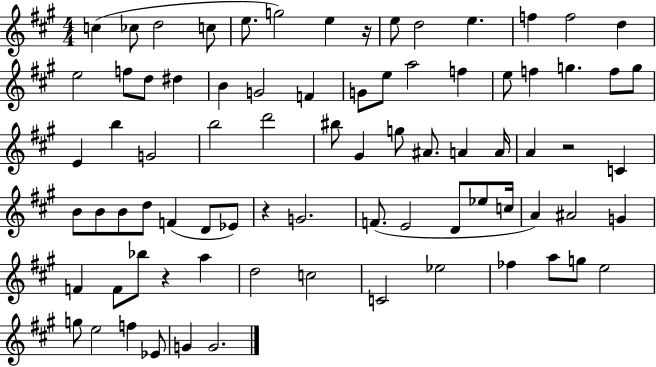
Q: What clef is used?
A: treble